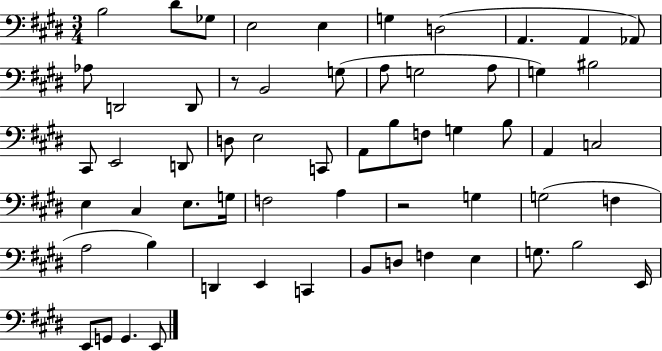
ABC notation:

X:1
T:
M:3/4
L:1/8
K:E clef=bass
B,4 D _G, | E,4 E,2 | =G,2 (=D,4 | A,,3 A,,2 _A,,) |
_A, =D,,4 =D,, | z B,,4 (=G, | A, =G,4 A, | =G,2) ^B,4 |
C,, E,,4 =D,, | =D, E,4 =C,, | A,, B, =F, =G,2 B, | A,,2 =C,4 |
E,2 C,2 E,3/2 =G,/2 | =F,4 A,2 | z4 =G,2 | (=G,4 =F,2 |
A,4 B,2) | =D,,2 E,,2 =C,,2 | B,, =D, =F,2 E,2 | =G,3/2 B,4 E,,/2 |
E,, =G,, =G,,3 E,, |]